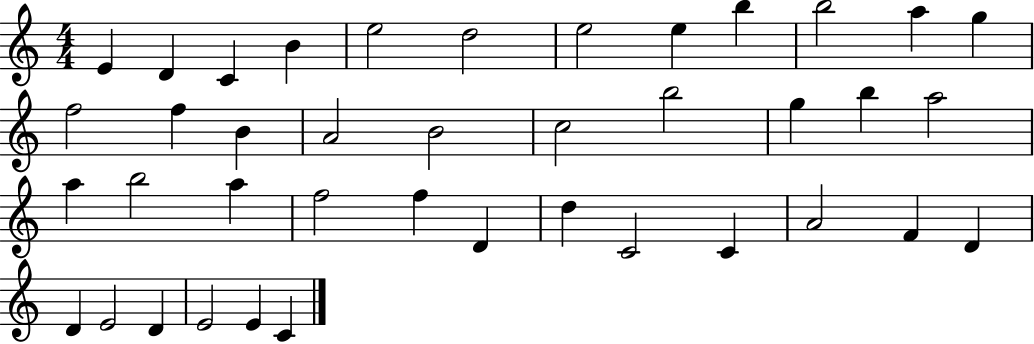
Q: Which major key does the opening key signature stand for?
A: C major